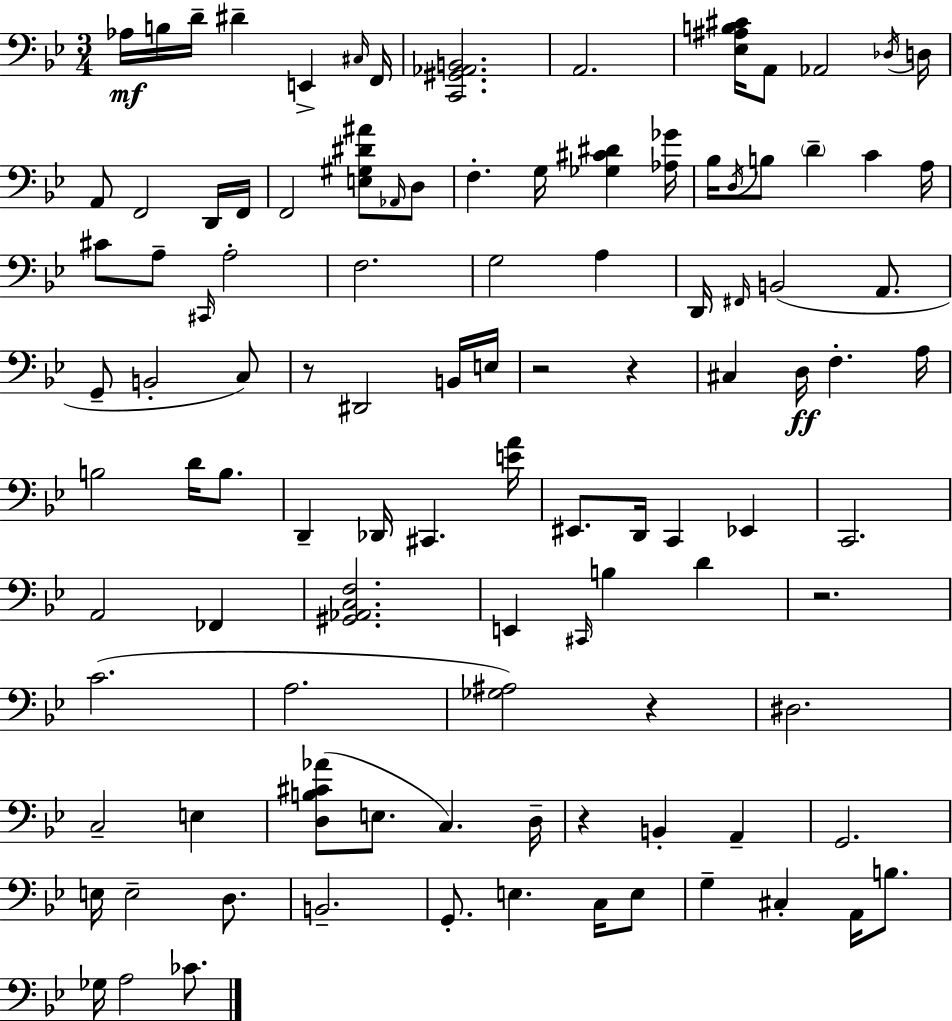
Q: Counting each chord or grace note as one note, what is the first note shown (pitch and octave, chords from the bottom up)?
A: Ab3